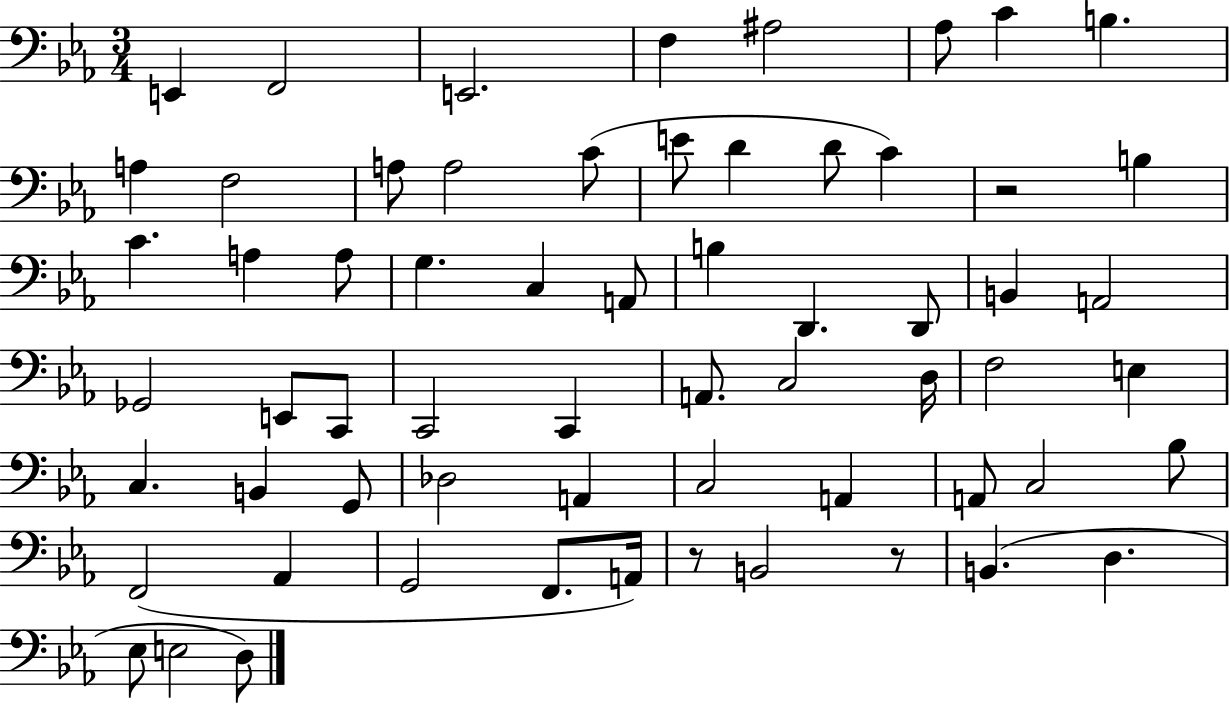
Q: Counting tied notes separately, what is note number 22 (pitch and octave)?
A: G3